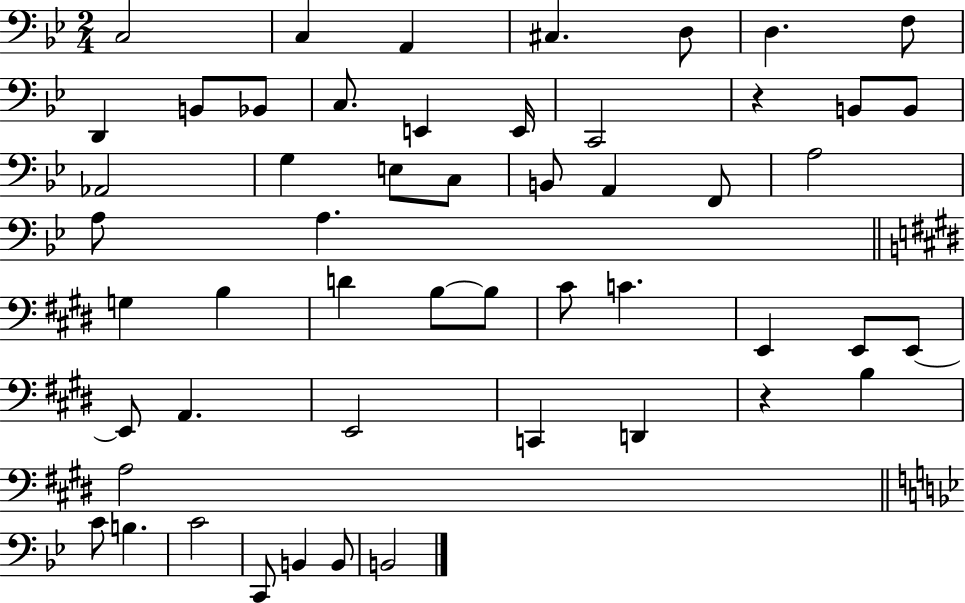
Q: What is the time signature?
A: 2/4